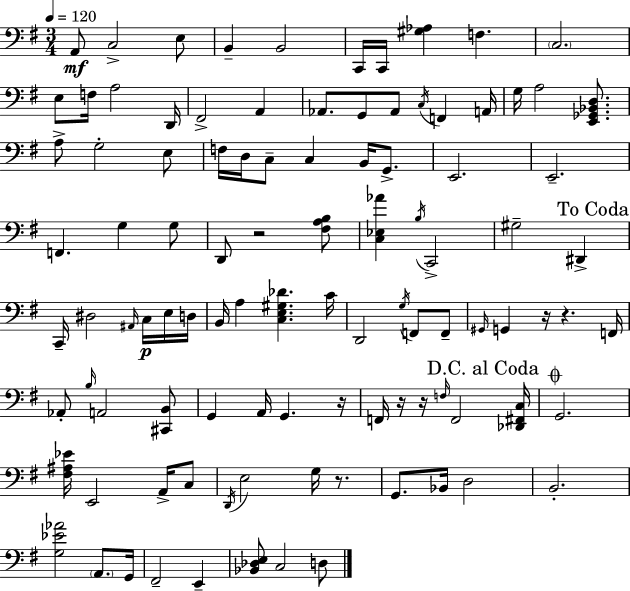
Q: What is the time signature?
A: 3/4